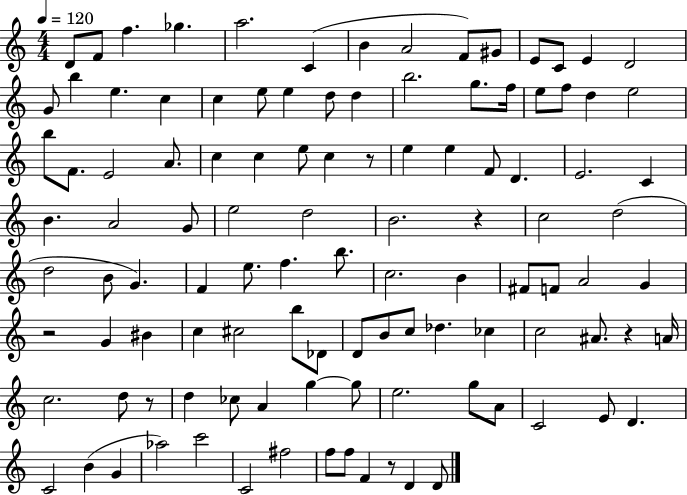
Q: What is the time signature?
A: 4/4